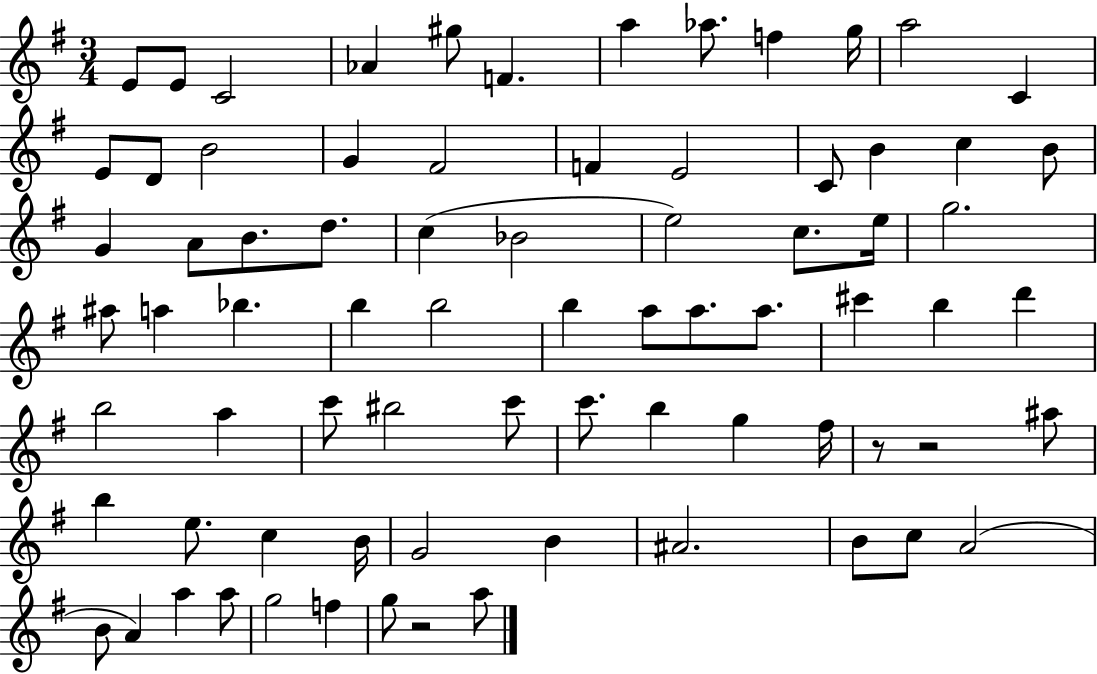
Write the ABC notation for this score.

X:1
T:
M:3/4
L:1/8
K:G
E E C4 | _A2 ^g =F3 | a2 _a3/2 =f2 g/2 | a4 C2 |
E D B4 | G2 F4 | =F2 E4 | C B2 c2 B |
G2 A B3/2 d3/2 | (c2 _B4 | e4) c3/2 e/2 | g6 |
^a =a2 _b3 | b2 b4 | b2 a a3/2 a3/2 | ^c'2 b2 d'2 |
b4 a2 | c' ^b4 c' | c'3/2 b2 g2 f/2 | z z4 ^a |
b2 e3/2 c2 B/2 | G4 B2 | ^A6 | B c (A4 |
B A2) a2 a | g4 =f2 | g z4 a |]